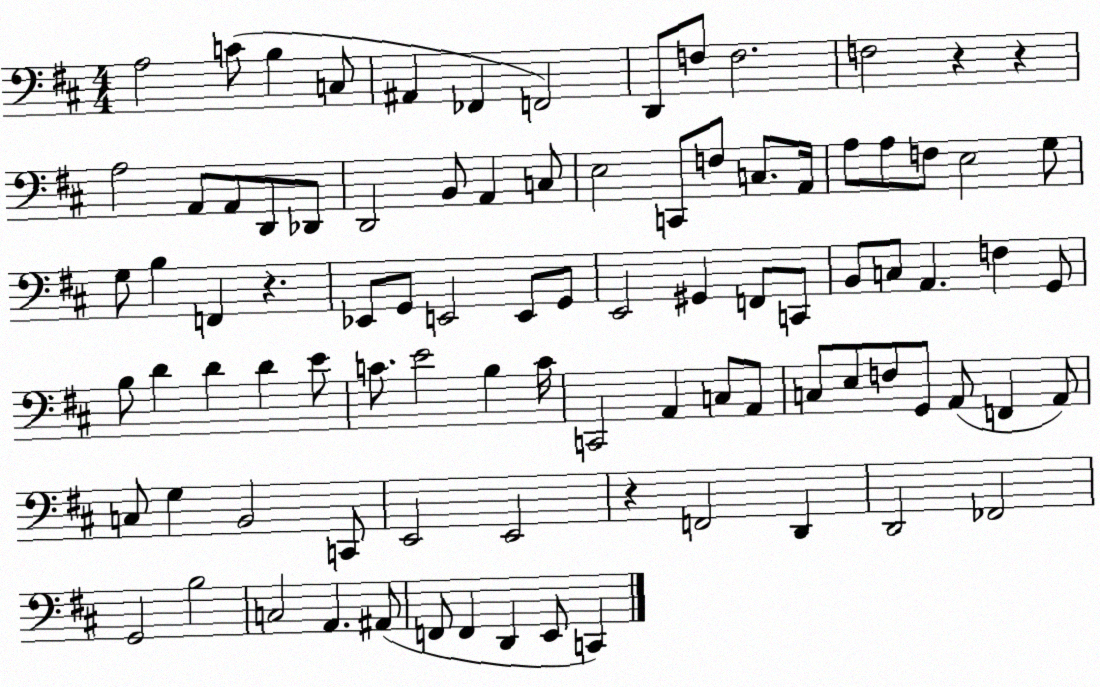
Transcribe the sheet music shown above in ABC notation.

X:1
T:
M:4/4
L:1/8
K:D clef=bass
A,4 (=C B,2 =C, | ^A,,2 _F,,2 =F,,4) | D,, =F, =F,6 | =F,4 z2 z2 |
A,4 A,, A,, D,, _D,, | D,,4 B,, A,,2 =C, | E,4 =C,, =F, =C,3/2 A,,/2 | A, A, =F, E,4 G, |
G, B,2 =F,,2 z3 | _E,, G,, =E,,4 =E,, G,, | E,,4 ^G,,2 =F,, =C,, | B,, =C, A,,3 =F,2 G,, |
B, D2 D2 D2 E | =C3/2 E4 B,2 =C/2 | =C,,4 A,,2 =C, A,, | =C, E, =F, G,, (A,, =F,,2 A,,) |
=C, G,2 B,,4 =C,, | E,,4 E,,4 | z2 =F,,4 D,,2 | D,,4 _F,,4 |
G,,4 B,4 | =C,4 A,,3 (^A,, | =F,, =F,,2 D,,2 E,, =C,,2) |]